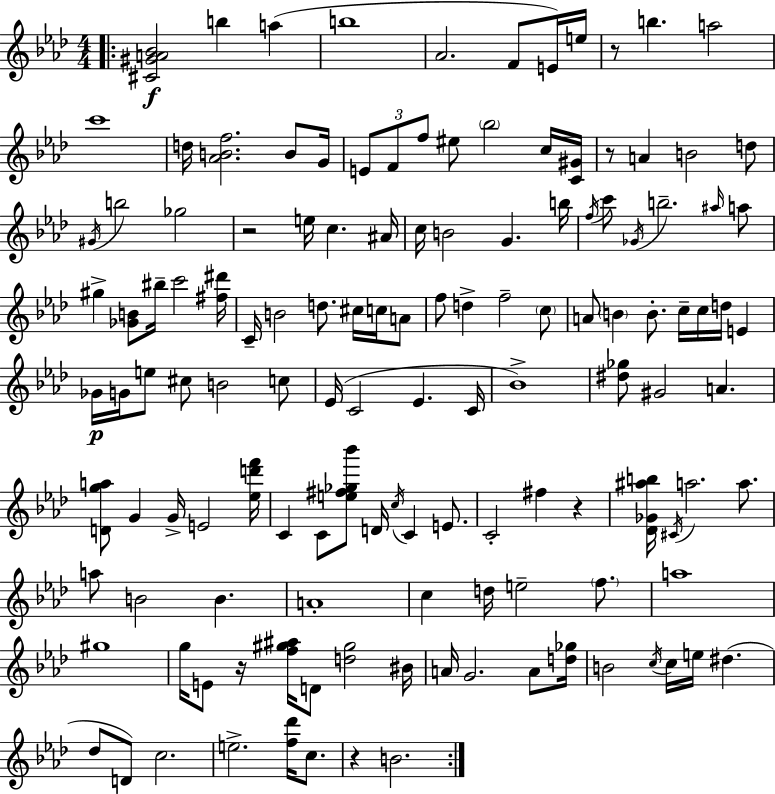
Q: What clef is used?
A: treble